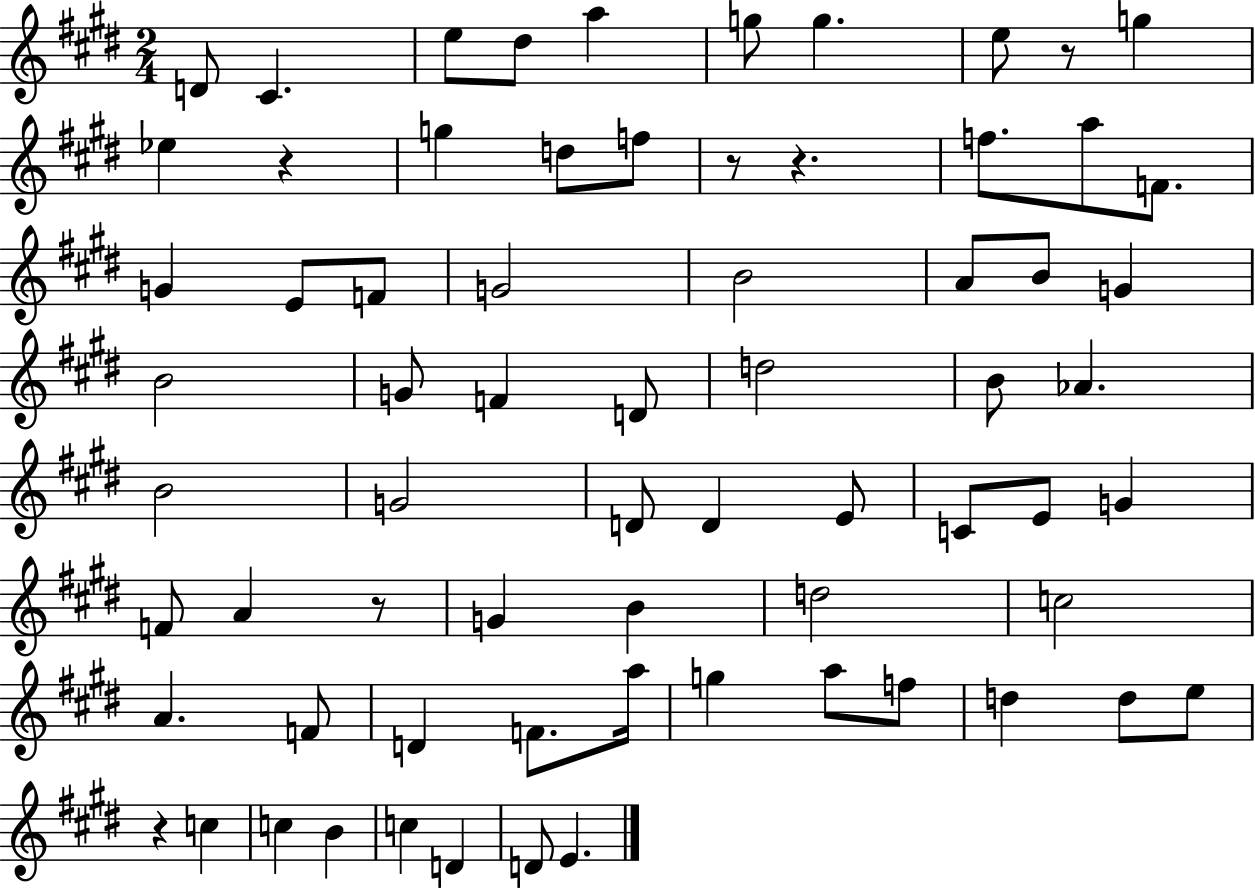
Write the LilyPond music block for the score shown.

{
  \clef treble
  \numericTimeSignature
  \time 2/4
  \key e \major
  d'8 cis'4. | e''8 dis''8 a''4 | g''8 g''4. | e''8 r8 g''4 | \break ees''4 r4 | g''4 d''8 f''8 | r8 r4. | f''8. a''8 f'8. | \break g'4 e'8 f'8 | g'2 | b'2 | a'8 b'8 g'4 | \break b'2 | g'8 f'4 d'8 | d''2 | b'8 aes'4. | \break b'2 | g'2 | d'8 d'4 e'8 | c'8 e'8 g'4 | \break f'8 a'4 r8 | g'4 b'4 | d''2 | c''2 | \break a'4. f'8 | d'4 f'8. a''16 | g''4 a''8 f''8 | d''4 d''8 e''8 | \break r4 c''4 | c''4 b'4 | c''4 d'4 | d'8 e'4. | \break \bar "|."
}